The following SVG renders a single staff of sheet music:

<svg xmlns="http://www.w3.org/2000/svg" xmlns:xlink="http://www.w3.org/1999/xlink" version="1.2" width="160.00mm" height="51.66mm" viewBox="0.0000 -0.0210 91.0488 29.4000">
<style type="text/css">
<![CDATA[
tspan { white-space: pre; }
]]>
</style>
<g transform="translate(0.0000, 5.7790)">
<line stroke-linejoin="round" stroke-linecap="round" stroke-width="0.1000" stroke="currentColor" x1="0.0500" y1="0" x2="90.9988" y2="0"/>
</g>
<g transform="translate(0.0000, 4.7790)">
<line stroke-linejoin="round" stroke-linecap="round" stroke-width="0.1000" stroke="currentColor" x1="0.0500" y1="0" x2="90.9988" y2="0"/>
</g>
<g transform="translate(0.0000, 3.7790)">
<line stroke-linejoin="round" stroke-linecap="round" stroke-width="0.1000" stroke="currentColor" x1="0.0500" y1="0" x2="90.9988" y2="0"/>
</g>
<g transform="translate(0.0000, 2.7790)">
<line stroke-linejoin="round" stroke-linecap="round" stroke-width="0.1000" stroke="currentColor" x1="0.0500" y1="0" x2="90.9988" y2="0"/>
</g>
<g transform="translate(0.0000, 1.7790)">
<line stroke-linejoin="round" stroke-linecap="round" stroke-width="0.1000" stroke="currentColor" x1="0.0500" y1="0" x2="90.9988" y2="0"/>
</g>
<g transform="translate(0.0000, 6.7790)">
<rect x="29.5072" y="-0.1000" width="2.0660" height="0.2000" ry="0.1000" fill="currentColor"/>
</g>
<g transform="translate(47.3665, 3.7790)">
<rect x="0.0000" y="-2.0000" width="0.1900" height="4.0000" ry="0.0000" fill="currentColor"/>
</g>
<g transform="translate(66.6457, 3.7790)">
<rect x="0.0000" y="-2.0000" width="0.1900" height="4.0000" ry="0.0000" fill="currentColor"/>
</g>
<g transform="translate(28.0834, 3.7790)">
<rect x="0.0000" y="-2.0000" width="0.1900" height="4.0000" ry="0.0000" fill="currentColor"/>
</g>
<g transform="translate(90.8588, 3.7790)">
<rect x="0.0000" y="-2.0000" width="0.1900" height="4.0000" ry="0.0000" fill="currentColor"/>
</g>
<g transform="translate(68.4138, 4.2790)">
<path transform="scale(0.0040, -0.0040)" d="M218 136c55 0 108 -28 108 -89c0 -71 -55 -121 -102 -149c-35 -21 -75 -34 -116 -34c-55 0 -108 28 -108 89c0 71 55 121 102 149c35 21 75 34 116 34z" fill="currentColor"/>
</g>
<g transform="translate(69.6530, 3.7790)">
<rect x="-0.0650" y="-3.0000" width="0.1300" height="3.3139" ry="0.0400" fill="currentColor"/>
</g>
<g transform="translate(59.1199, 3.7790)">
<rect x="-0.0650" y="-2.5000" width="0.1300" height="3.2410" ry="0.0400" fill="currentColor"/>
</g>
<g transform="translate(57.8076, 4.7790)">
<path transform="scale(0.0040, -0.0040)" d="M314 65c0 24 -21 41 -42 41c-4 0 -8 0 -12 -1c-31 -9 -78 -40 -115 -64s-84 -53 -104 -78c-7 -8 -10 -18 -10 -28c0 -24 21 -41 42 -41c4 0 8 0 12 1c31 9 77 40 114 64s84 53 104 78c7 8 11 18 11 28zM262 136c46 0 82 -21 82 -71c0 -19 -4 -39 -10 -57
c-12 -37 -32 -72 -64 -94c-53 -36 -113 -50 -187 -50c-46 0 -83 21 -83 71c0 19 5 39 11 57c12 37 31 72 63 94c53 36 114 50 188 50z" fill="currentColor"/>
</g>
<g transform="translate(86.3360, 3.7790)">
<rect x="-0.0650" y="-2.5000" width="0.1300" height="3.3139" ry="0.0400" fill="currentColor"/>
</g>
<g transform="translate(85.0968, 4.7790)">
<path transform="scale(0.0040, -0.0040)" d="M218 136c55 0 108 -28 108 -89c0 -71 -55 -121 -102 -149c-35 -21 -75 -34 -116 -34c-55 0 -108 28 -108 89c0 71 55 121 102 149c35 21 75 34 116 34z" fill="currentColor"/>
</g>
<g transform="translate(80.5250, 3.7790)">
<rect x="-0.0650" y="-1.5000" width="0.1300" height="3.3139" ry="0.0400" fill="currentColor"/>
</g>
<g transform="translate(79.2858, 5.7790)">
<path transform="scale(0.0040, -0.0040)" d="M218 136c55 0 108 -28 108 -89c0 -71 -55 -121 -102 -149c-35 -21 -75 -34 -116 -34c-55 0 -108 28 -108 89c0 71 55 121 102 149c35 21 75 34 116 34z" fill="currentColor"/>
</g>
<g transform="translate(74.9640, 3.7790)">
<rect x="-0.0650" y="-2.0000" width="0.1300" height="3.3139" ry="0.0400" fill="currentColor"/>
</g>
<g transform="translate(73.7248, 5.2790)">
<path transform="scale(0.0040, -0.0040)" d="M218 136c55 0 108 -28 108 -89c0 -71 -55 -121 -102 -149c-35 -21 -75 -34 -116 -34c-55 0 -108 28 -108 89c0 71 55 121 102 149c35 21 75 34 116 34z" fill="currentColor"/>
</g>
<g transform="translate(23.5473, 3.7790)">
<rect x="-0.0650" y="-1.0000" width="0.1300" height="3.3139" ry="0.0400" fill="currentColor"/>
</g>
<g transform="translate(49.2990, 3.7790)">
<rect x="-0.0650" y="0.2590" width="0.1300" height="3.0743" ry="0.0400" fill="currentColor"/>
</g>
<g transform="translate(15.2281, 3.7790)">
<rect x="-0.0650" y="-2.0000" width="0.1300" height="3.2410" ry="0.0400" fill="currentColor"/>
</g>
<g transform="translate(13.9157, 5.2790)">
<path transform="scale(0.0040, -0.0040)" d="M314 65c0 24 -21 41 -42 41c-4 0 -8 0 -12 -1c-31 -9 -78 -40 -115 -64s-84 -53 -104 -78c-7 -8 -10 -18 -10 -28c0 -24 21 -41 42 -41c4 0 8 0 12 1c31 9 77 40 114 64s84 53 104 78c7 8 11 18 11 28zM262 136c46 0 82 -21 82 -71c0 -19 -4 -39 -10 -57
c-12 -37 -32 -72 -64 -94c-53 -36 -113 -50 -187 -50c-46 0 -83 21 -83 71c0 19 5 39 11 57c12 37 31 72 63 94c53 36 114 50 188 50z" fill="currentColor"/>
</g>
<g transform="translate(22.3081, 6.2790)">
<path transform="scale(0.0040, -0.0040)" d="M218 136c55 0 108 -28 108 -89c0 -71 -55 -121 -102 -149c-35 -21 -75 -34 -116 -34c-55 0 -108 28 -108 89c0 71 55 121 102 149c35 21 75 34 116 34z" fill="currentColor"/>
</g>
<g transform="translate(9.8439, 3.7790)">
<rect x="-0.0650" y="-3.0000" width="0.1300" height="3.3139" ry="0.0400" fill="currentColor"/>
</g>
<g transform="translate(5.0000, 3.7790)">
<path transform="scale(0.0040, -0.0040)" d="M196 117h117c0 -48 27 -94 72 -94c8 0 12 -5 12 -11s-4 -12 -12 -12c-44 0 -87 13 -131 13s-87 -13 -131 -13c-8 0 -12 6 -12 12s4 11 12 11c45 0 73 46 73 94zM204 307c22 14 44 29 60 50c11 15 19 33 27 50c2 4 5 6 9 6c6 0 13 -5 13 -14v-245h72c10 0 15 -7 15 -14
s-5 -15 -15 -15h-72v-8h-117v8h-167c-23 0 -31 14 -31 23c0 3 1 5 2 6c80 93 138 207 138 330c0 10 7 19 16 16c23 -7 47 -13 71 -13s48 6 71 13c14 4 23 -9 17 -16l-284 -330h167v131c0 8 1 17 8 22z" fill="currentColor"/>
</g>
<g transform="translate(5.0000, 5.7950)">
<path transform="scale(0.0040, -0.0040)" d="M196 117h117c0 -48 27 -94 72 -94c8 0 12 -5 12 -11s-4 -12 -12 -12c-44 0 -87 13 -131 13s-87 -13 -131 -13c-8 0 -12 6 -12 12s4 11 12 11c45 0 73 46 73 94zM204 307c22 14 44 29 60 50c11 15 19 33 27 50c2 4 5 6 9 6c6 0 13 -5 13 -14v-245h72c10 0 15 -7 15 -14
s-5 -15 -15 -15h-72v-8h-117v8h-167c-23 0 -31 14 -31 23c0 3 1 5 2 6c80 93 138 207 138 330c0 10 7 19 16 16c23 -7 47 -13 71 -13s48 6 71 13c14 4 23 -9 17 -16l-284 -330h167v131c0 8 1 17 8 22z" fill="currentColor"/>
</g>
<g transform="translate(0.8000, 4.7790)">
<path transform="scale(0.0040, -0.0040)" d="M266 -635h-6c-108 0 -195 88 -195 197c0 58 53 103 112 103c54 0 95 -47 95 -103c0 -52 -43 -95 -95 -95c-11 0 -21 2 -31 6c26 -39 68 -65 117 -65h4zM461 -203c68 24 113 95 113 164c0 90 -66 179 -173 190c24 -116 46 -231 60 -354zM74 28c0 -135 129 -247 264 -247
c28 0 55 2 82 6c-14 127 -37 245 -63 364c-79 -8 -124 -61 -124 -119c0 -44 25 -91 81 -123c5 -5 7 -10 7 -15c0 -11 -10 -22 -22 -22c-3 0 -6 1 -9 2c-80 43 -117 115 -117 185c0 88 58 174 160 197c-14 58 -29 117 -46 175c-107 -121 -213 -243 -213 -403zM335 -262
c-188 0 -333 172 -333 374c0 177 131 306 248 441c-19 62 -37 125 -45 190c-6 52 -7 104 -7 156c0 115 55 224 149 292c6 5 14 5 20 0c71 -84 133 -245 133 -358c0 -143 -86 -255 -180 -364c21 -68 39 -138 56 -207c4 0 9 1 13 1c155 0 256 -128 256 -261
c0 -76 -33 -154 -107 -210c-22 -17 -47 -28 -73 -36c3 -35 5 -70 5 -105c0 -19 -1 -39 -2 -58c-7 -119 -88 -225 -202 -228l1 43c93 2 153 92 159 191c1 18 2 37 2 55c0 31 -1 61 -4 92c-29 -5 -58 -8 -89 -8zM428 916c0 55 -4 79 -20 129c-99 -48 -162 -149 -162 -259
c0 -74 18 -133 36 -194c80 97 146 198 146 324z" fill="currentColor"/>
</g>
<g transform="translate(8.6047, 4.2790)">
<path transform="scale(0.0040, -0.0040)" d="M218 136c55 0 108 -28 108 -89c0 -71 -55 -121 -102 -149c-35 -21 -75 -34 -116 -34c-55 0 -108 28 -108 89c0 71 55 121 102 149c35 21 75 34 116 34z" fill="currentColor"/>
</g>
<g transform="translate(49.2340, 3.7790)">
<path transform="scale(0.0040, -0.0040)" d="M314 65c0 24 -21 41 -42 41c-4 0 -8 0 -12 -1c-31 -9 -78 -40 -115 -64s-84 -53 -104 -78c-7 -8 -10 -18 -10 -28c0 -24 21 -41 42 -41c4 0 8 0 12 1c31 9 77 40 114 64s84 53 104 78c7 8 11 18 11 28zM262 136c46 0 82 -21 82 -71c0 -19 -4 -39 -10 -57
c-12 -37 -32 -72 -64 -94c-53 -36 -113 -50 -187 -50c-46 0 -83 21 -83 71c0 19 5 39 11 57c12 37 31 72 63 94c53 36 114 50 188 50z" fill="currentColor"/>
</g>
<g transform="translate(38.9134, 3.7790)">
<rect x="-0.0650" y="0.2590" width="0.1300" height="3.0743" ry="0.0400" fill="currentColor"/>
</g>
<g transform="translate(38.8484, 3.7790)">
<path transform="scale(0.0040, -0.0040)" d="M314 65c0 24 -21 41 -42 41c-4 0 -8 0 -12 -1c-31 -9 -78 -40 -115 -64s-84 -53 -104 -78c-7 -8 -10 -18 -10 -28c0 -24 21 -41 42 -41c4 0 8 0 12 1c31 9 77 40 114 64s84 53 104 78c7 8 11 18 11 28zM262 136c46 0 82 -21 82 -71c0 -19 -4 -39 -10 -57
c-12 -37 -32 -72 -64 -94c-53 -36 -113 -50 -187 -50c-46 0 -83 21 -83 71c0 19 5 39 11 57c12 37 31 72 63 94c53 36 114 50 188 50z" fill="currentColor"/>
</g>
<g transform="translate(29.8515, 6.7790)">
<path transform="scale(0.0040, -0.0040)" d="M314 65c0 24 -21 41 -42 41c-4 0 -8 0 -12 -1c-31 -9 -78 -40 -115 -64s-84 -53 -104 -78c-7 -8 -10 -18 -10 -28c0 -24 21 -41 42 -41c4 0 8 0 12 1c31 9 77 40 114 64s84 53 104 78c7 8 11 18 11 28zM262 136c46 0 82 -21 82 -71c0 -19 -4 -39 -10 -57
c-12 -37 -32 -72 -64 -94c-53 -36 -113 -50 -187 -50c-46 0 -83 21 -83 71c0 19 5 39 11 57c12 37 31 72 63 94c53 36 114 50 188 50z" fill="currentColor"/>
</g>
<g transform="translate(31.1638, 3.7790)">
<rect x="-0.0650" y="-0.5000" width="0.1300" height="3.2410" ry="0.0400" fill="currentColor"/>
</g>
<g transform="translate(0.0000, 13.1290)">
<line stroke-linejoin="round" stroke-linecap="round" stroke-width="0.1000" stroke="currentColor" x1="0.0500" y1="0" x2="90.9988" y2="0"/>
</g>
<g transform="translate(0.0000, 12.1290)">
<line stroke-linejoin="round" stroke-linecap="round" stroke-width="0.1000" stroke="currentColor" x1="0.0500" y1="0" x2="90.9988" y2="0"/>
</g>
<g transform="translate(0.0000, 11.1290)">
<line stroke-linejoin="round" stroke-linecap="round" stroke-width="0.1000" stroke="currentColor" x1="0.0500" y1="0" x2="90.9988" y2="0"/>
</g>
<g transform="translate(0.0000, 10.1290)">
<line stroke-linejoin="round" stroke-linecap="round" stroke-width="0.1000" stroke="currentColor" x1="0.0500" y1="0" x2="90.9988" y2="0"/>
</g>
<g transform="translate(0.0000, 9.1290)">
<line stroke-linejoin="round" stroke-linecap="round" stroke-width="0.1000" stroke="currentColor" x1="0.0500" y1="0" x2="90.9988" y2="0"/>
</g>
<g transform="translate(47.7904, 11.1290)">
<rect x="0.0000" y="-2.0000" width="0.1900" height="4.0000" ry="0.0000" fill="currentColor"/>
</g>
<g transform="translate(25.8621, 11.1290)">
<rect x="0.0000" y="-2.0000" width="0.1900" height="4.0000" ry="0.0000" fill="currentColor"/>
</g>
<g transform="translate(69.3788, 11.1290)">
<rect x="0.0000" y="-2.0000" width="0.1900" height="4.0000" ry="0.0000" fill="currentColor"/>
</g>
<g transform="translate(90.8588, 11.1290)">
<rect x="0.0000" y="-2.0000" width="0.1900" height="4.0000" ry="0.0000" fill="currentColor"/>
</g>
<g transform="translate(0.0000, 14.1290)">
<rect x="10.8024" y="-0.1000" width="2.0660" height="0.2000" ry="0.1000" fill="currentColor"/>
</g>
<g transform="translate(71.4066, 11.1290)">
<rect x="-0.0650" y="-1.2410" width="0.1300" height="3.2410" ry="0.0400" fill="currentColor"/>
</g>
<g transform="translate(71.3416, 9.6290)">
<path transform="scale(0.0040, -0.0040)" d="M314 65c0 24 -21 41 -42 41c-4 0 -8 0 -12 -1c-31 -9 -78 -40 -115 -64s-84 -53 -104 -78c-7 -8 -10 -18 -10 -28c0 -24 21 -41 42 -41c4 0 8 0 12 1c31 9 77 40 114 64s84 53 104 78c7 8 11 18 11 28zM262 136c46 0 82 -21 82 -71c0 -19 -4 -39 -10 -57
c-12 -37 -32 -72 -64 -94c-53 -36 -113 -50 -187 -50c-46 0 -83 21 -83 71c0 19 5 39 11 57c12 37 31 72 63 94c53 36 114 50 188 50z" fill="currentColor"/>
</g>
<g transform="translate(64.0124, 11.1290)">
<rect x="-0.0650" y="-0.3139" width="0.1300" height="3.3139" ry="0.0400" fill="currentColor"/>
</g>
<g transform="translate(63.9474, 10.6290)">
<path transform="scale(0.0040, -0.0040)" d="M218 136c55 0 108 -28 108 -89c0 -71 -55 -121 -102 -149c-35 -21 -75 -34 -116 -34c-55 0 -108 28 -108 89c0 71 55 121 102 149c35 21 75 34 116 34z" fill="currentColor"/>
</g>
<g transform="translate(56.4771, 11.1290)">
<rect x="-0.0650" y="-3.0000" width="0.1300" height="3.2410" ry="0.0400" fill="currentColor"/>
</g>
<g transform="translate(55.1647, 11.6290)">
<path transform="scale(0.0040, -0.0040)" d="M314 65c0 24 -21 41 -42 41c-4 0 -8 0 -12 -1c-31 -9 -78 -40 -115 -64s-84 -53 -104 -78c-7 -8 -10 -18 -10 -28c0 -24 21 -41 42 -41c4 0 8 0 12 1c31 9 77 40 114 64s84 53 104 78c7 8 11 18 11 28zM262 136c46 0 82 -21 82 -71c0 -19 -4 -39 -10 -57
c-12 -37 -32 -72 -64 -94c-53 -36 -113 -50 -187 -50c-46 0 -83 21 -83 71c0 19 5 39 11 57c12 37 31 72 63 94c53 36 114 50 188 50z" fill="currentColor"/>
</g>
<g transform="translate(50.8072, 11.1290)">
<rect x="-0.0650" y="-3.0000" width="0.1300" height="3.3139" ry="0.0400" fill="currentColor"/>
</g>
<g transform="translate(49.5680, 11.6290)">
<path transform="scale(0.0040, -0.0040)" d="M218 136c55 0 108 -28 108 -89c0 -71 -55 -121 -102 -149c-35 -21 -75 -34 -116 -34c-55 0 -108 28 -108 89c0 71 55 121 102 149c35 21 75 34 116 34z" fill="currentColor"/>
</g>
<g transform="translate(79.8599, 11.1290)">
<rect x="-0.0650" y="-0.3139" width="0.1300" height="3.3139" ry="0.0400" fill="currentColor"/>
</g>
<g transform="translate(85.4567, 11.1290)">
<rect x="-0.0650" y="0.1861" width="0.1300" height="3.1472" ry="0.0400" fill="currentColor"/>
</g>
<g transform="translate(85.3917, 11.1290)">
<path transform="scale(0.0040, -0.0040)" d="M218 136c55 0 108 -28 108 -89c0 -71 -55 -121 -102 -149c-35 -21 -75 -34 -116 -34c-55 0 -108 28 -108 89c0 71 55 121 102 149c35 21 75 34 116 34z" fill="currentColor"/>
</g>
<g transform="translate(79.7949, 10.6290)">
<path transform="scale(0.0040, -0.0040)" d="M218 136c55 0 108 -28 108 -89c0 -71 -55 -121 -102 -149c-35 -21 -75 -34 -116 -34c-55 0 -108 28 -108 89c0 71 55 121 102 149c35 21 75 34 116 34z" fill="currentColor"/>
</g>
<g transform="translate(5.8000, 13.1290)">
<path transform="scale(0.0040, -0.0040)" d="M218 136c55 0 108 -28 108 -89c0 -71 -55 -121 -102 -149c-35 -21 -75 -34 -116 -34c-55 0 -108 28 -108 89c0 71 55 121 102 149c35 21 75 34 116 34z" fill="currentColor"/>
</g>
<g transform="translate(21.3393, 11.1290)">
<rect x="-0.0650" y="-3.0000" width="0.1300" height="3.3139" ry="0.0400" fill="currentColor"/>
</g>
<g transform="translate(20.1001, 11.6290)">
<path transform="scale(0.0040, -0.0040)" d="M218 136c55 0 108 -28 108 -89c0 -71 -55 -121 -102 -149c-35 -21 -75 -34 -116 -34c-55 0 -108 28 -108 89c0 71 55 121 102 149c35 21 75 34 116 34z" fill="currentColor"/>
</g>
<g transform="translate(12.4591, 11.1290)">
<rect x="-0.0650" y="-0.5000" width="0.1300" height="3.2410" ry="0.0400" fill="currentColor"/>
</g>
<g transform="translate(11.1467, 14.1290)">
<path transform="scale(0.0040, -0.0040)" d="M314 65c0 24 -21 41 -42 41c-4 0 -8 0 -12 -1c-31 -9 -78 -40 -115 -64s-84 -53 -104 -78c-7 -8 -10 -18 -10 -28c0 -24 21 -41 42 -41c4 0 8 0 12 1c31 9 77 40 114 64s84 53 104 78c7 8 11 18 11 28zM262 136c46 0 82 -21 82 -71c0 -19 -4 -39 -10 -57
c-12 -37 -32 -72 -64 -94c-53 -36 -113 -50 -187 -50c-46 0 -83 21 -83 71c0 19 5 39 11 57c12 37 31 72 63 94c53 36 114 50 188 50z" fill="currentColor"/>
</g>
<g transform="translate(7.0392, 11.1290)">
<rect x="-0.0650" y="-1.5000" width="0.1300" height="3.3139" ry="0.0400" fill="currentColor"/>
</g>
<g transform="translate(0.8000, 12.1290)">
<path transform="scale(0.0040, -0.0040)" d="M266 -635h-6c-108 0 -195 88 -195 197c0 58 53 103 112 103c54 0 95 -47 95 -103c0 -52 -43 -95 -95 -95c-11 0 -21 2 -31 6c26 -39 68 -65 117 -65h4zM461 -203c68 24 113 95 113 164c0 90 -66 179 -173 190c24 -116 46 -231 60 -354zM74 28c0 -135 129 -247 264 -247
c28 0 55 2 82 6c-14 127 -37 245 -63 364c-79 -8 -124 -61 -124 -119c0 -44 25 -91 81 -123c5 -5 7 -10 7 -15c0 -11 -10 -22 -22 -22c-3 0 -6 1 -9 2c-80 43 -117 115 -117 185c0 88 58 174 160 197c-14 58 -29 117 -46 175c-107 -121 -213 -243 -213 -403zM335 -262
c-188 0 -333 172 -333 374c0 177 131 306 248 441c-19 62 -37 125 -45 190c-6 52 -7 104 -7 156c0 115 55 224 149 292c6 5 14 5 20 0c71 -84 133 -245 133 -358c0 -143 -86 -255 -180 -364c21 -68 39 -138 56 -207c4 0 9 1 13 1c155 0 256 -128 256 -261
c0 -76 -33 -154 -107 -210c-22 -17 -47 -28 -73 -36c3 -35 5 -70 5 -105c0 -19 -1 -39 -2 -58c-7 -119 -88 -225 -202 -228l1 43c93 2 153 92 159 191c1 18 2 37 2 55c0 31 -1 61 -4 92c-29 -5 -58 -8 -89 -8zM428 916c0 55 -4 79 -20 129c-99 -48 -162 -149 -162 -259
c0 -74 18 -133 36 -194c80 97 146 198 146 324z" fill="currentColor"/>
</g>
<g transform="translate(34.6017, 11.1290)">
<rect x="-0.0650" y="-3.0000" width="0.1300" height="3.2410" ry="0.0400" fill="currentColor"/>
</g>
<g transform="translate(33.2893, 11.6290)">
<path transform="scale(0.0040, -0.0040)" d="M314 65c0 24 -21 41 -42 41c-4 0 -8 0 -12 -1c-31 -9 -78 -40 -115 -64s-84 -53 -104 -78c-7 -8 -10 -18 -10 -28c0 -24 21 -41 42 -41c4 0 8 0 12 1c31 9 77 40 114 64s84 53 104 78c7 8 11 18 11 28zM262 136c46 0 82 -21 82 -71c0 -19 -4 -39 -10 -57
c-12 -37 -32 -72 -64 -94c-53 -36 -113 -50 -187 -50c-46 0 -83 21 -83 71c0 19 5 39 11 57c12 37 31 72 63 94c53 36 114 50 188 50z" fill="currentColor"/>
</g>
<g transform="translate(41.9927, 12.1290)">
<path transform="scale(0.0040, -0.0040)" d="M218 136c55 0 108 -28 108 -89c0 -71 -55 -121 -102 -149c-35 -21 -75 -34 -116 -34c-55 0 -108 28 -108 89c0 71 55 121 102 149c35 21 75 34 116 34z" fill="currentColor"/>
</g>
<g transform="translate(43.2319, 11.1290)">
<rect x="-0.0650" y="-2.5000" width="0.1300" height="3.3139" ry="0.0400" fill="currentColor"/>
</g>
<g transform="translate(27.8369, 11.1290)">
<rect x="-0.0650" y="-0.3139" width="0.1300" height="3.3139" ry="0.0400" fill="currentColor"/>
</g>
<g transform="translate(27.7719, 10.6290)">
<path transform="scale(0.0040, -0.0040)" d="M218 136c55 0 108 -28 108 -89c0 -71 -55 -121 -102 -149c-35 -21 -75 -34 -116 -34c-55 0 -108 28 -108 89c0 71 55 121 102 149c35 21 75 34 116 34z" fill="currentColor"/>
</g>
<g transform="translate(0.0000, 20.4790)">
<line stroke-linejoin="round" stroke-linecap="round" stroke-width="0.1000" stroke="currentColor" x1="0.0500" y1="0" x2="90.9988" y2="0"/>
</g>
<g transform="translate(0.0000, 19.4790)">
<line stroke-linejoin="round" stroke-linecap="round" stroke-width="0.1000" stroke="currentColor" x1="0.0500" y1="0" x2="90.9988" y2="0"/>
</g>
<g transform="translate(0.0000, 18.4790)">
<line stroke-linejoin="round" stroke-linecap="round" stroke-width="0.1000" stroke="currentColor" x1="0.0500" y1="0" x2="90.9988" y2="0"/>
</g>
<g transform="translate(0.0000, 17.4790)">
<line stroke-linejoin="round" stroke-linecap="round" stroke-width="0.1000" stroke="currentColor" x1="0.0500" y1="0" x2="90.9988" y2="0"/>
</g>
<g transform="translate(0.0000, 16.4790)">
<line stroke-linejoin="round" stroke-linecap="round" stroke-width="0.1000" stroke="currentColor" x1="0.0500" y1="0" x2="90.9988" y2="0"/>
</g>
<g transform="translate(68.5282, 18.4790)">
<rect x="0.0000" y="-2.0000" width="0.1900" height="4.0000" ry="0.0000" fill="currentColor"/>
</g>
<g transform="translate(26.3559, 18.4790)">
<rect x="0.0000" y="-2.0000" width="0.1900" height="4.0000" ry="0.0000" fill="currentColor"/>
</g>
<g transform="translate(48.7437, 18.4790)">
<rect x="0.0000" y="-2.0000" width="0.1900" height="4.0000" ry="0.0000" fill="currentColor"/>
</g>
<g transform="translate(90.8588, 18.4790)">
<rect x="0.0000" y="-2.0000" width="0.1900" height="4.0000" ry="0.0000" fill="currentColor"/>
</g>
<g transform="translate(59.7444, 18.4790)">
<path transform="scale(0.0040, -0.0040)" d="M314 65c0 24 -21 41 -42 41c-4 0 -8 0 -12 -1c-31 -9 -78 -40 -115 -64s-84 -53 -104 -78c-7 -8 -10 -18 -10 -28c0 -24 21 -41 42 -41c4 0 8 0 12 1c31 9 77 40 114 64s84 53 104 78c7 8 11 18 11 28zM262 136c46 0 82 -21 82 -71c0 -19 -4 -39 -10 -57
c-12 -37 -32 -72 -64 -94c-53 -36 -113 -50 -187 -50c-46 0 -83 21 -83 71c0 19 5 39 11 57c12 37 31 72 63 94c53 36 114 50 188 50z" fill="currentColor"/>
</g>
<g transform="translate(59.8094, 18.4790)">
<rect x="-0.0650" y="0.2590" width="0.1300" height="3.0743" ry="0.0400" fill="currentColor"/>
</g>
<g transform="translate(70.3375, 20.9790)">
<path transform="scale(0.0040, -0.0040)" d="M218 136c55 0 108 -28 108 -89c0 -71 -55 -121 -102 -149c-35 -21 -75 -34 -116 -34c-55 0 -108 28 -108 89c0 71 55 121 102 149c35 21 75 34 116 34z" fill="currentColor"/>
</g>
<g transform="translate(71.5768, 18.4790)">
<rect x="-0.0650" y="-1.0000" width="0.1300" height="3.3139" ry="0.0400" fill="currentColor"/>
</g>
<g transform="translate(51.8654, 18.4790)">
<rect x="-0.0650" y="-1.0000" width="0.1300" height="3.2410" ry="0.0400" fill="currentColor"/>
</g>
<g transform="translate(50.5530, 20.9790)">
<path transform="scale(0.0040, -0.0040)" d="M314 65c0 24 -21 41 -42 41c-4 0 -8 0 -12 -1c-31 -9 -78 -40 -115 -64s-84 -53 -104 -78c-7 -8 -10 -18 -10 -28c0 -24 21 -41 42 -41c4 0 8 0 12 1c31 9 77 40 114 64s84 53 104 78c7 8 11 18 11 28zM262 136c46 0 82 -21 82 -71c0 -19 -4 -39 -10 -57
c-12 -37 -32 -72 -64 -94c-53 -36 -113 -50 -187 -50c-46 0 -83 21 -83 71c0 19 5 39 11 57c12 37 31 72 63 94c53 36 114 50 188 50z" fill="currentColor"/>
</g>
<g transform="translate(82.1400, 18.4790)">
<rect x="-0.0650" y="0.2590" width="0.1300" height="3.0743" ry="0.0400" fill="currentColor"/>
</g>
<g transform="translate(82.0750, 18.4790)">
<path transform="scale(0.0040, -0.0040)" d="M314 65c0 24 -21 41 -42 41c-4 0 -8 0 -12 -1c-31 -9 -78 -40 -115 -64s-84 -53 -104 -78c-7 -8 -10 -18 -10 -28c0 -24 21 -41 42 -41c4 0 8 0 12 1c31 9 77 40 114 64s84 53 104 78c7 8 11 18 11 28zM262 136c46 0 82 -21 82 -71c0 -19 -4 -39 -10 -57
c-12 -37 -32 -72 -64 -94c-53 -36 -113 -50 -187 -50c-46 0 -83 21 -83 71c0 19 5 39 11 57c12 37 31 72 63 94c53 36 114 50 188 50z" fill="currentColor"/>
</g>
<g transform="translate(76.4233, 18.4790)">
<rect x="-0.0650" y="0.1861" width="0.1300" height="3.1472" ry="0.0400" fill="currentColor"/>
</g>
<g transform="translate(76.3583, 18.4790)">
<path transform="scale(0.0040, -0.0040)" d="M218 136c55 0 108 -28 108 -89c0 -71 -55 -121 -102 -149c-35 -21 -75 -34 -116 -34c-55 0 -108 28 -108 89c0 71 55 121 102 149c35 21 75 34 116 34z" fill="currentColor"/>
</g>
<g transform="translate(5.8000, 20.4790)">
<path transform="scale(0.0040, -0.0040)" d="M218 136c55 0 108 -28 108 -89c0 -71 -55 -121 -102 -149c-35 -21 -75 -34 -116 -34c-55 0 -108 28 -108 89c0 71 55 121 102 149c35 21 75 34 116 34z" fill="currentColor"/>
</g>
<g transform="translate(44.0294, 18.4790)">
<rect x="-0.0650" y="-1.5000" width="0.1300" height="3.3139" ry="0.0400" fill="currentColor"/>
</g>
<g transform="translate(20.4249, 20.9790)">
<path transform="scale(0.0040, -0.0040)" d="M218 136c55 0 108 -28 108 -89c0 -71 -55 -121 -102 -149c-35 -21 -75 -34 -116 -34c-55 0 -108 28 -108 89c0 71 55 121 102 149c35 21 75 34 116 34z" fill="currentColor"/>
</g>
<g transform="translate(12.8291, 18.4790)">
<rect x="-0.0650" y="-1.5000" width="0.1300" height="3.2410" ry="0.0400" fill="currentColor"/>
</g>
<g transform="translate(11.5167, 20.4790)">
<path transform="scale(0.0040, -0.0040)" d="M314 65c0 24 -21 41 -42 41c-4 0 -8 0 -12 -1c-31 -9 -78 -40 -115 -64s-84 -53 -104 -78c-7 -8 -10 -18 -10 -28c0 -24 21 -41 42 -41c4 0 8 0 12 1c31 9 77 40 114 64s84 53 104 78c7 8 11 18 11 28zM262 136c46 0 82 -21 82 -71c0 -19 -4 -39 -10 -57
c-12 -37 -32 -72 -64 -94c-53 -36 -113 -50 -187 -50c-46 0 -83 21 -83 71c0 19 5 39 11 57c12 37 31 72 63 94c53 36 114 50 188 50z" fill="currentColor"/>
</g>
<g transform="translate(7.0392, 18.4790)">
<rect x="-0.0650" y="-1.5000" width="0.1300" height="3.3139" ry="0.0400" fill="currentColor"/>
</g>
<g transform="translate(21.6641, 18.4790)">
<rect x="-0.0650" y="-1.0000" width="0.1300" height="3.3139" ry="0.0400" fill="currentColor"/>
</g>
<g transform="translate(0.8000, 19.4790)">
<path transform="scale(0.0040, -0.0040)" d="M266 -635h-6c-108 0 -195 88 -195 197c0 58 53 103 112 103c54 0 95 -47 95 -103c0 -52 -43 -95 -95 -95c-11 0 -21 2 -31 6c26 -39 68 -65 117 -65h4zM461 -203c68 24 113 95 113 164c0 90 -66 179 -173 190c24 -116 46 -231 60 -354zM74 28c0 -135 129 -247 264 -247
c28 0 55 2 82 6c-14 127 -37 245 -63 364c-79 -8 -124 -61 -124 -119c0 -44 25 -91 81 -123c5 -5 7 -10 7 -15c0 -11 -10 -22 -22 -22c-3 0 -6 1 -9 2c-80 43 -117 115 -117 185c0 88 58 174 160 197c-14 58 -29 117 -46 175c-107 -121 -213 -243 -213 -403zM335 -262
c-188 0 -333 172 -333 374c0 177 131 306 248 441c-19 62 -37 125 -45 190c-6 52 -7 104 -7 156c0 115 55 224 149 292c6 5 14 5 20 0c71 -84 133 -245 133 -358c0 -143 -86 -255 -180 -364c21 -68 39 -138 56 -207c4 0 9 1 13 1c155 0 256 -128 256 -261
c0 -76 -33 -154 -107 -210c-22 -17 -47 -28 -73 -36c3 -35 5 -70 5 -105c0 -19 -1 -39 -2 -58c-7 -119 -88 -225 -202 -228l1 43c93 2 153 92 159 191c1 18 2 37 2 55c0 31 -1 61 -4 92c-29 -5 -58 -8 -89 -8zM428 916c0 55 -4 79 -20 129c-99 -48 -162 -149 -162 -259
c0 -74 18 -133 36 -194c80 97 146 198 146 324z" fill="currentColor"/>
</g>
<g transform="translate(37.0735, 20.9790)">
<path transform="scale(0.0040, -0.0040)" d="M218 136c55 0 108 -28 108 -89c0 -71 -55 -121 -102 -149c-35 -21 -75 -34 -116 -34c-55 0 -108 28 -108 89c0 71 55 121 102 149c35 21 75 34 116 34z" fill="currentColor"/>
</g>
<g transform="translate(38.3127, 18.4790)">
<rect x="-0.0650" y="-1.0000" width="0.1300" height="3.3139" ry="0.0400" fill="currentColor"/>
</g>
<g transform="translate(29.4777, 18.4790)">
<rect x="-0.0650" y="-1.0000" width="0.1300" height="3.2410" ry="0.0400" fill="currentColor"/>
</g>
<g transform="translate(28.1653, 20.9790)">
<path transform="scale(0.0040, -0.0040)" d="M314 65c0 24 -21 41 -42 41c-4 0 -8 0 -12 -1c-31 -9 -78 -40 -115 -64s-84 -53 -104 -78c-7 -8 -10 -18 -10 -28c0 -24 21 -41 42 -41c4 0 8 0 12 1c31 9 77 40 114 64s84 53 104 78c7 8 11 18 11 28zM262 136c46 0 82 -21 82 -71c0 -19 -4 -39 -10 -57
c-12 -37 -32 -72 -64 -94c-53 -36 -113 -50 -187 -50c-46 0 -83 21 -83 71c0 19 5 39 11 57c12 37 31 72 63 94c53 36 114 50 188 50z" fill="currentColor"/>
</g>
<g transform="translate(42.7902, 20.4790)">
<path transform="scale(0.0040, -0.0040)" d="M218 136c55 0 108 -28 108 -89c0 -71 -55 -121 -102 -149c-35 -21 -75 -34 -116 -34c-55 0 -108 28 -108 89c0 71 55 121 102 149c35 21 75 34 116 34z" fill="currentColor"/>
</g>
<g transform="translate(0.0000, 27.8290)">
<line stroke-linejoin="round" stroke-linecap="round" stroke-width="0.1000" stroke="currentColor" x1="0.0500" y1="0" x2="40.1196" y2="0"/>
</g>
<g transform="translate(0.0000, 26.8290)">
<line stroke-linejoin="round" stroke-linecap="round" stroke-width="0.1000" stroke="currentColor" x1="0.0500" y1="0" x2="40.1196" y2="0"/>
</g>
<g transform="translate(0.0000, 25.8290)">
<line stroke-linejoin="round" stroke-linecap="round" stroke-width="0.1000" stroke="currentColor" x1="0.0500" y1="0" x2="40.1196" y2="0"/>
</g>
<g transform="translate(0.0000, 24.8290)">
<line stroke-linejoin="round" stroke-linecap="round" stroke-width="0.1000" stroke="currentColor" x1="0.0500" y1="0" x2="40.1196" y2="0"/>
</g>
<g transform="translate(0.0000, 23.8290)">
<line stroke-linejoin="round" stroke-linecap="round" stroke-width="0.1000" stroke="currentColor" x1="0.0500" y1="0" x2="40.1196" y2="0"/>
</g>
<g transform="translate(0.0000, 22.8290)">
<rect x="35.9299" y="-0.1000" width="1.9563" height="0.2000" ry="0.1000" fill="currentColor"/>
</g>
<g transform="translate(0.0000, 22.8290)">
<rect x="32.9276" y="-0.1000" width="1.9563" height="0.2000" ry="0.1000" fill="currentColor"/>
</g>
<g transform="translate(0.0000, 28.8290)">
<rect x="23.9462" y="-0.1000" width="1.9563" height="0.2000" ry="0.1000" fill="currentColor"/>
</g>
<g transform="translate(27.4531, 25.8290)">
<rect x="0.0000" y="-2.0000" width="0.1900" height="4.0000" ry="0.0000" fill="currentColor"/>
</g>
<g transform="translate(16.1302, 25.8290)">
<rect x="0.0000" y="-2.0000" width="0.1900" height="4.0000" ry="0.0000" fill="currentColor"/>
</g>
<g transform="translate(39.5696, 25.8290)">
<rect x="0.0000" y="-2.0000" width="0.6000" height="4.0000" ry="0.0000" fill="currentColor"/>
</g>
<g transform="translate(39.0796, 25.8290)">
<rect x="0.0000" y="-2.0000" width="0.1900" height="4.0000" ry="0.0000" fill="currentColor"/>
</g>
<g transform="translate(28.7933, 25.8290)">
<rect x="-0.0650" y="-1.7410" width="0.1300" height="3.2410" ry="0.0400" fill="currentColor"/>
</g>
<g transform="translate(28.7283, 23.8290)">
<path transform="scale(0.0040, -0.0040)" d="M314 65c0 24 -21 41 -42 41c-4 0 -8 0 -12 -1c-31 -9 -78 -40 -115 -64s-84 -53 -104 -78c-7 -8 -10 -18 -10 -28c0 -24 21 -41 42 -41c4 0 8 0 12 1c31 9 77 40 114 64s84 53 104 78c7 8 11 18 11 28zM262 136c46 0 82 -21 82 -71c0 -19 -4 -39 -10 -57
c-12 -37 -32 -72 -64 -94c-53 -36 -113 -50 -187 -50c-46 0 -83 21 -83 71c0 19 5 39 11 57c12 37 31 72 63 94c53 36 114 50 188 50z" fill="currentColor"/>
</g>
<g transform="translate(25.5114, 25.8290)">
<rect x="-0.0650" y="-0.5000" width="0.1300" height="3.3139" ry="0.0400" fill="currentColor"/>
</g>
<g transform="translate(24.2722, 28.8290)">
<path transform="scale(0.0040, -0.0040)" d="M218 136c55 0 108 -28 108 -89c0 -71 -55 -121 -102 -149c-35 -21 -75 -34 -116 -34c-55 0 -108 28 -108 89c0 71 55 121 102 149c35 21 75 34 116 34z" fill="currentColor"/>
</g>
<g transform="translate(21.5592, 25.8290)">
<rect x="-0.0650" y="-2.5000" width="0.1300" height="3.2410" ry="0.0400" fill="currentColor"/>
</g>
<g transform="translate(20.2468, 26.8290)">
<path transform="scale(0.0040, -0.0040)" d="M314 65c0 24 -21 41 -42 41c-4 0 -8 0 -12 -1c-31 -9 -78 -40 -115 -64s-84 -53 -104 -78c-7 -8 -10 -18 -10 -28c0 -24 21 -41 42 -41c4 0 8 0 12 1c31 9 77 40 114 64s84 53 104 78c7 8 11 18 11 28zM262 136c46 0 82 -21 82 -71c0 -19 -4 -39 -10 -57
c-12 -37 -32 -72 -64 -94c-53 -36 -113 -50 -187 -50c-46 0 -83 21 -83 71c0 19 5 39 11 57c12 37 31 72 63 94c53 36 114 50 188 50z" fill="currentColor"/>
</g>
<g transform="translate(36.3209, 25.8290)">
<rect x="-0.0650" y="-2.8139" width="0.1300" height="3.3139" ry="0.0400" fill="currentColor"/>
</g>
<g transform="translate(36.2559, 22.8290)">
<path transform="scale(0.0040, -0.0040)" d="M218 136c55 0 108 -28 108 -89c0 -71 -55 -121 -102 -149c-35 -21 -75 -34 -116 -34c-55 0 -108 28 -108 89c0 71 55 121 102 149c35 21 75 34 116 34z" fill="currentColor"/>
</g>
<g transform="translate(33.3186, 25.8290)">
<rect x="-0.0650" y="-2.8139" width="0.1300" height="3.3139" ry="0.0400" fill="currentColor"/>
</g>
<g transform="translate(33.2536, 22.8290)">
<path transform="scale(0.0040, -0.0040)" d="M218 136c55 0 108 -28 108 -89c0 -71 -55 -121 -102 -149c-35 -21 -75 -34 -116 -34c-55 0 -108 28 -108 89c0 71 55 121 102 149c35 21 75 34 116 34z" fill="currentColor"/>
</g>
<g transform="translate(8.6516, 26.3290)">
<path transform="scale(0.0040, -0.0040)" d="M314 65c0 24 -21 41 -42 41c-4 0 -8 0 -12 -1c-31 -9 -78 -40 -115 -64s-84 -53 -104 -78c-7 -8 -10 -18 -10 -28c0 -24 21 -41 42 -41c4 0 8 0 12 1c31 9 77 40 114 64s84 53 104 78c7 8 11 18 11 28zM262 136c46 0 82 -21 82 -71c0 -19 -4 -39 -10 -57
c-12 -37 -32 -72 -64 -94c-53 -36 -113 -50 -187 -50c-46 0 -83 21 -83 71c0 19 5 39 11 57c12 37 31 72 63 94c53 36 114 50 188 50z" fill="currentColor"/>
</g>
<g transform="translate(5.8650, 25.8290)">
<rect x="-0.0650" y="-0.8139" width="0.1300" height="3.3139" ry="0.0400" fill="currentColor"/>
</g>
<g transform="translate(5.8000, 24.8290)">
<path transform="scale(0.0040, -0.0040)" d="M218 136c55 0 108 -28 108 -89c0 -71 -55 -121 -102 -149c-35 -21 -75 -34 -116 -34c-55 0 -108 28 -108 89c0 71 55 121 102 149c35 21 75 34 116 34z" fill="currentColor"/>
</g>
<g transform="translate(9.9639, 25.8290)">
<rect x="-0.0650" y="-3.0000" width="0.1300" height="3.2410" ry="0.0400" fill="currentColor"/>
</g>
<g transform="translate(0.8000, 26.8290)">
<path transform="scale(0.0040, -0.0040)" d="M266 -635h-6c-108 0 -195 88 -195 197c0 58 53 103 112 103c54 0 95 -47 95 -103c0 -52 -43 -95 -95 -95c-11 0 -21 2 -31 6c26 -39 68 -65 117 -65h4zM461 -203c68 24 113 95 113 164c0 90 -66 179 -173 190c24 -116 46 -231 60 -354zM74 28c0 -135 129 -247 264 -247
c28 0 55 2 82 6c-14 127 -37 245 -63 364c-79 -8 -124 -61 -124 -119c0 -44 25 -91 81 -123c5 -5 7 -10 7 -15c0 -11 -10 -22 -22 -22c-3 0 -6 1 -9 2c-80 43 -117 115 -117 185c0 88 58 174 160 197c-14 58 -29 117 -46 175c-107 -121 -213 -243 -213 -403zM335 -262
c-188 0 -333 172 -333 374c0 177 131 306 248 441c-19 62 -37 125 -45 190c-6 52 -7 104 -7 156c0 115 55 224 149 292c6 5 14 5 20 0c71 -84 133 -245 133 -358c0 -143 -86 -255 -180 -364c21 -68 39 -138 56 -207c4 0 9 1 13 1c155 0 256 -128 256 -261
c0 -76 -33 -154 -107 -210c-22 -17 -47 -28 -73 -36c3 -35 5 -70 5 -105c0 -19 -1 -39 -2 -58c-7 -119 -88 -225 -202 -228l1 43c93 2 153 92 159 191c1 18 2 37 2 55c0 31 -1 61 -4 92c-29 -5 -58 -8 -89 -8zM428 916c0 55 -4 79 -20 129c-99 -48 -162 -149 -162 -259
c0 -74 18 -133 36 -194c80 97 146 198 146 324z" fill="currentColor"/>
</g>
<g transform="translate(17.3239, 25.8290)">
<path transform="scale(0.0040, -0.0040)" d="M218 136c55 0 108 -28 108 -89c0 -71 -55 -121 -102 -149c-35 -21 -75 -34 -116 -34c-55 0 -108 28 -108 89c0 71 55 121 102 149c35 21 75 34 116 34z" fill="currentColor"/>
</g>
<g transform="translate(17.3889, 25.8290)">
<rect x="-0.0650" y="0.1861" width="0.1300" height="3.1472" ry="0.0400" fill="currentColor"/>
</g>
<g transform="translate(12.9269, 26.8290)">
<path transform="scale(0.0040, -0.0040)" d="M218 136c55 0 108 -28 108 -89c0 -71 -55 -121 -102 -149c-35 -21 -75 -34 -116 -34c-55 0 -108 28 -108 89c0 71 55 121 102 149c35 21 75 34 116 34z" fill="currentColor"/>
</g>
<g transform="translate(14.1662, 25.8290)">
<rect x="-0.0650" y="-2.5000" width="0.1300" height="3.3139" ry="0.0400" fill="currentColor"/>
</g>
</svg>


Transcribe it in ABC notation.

X:1
T:
M:4/4
L:1/8
K:C
A2 F4 D2 | C4 B4 | B4 G4 | A2 F2 E2 G2 |
E2 C4 A2 | c2 A4 G2 | A2 A4 c2 | e4 c2 B2 |
E2 E4 D2 | D4 D2 E2 | D4 B4 | D2 B2 B4 |
d2 A4 G2 | B2 G4 C2 | f4 a2 a2 |]